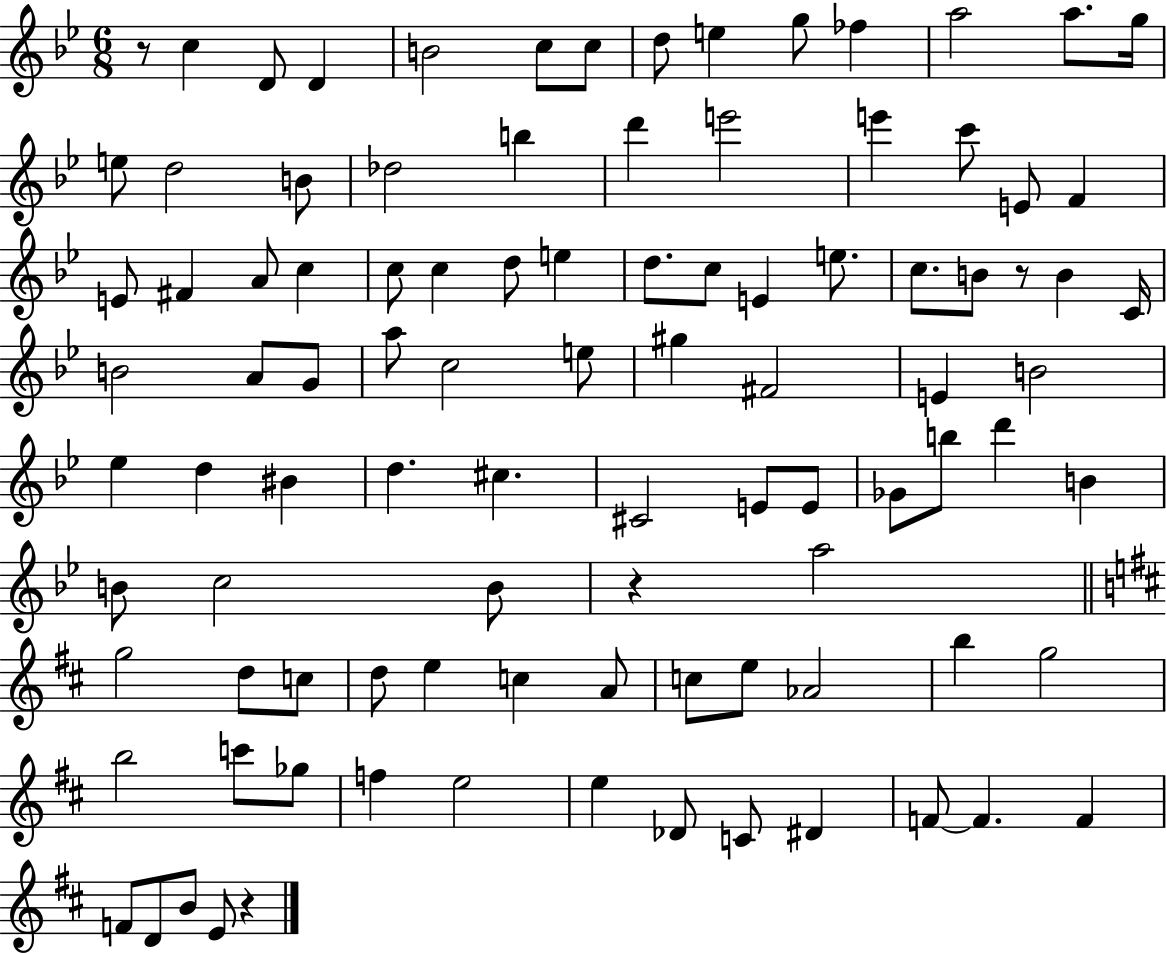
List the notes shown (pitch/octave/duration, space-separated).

R/e C5/q D4/e D4/q B4/h C5/e C5/e D5/e E5/q G5/e Fb5/q A5/h A5/e. G5/s E5/e D5/h B4/e Db5/h B5/q D6/q E6/h E6/q C6/e E4/e F4/q E4/e F#4/q A4/e C5/q C5/e C5/q D5/e E5/q D5/e. C5/e E4/q E5/e. C5/e. B4/e R/e B4/q C4/s B4/h A4/e G4/e A5/e C5/h E5/e G#5/q F#4/h E4/q B4/h Eb5/q D5/q B#4/q D5/q. C#5/q. C#4/h E4/e E4/e Gb4/e B5/e D6/q B4/q B4/e C5/h B4/e R/q A5/h G5/h D5/e C5/e D5/e E5/q C5/q A4/e C5/e E5/e Ab4/h B5/q G5/h B5/h C6/e Gb5/e F5/q E5/h E5/q Db4/e C4/e D#4/q F4/e F4/q. F4/q F4/e D4/e B4/e E4/e R/q